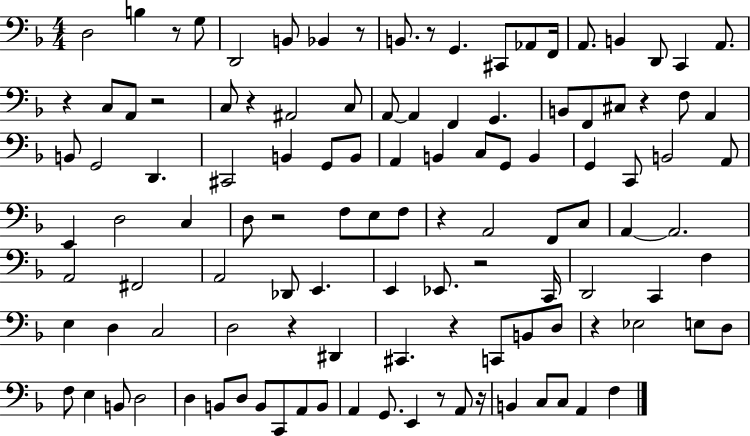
D3/h B3/q R/e G3/e D2/h B2/e Bb2/q R/e B2/e. R/e G2/q. C#2/e Ab2/e F2/s A2/e. B2/q D2/e C2/q A2/e. R/q C3/e A2/e R/h C3/e R/q A#2/h C3/e A2/e A2/q F2/q G2/q. B2/e F2/e C#3/e R/q F3/e A2/q B2/e G2/h D2/q. C#2/h B2/q G2/e B2/e A2/q B2/q C3/e G2/e B2/q G2/q C2/e B2/h A2/e E2/q D3/h C3/q D3/e R/h F3/e E3/e F3/e R/q A2/h F2/e C3/e A2/q A2/h. A2/h F#2/h A2/h Db2/e E2/q. E2/q Eb2/e. R/h C2/s D2/h C2/q F3/q E3/q D3/q C3/h D3/h R/q D#2/q C#2/q. R/q C2/e B2/e D3/e R/q Eb3/h E3/e D3/e F3/e E3/q B2/e D3/h D3/q B2/e D3/e B2/e C2/e A2/e B2/e A2/q G2/e. E2/q R/e A2/e R/s B2/q C3/e C3/e A2/q F3/q